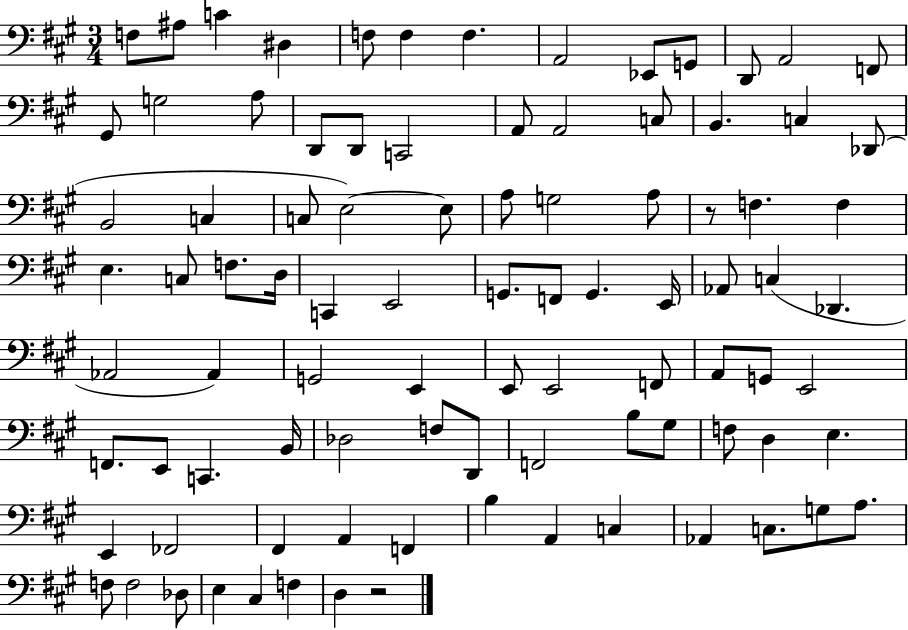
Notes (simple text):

F3/e A#3/e C4/q D#3/q F3/e F3/q F3/q. A2/h Eb2/e G2/e D2/e A2/h F2/e G#2/e G3/h A3/e D2/e D2/e C2/h A2/e A2/h C3/e B2/q. C3/q Db2/e B2/h C3/q C3/e E3/h E3/e A3/e G3/h A3/e R/e F3/q. F3/q E3/q. C3/e F3/e. D3/s C2/q E2/h G2/e. F2/e G2/q. E2/s Ab2/e C3/q Db2/q. Ab2/h Ab2/q G2/h E2/q E2/e E2/h F2/e A2/e G2/e E2/h F2/e. E2/e C2/q. B2/s Db3/h F3/e D2/e F2/h B3/e G#3/e F3/e D3/q E3/q. E2/q Fb2/h F#2/q A2/q F2/q B3/q A2/q C3/q Ab2/q C3/e. G3/e A3/e. F3/e F3/h Db3/e E3/q C#3/q F3/q D3/q R/h